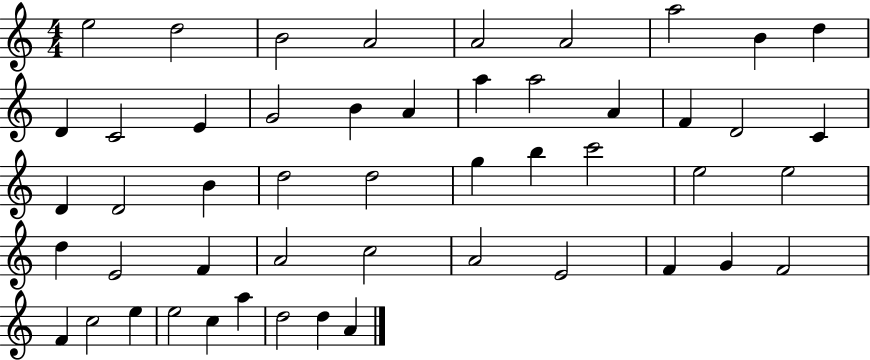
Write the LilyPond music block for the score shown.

{
  \clef treble
  \numericTimeSignature
  \time 4/4
  \key c \major
  e''2 d''2 | b'2 a'2 | a'2 a'2 | a''2 b'4 d''4 | \break d'4 c'2 e'4 | g'2 b'4 a'4 | a''4 a''2 a'4 | f'4 d'2 c'4 | \break d'4 d'2 b'4 | d''2 d''2 | g''4 b''4 c'''2 | e''2 e''2 | \break d''4 e'2 f'4 | a'2 c''2 | a'2 e'2 | f'4 g'4 f'2 | \break f'4 c''2 e''4 | e''2 c''4 a''4 | d''2 d''4 a'4 | \bar "|."
}